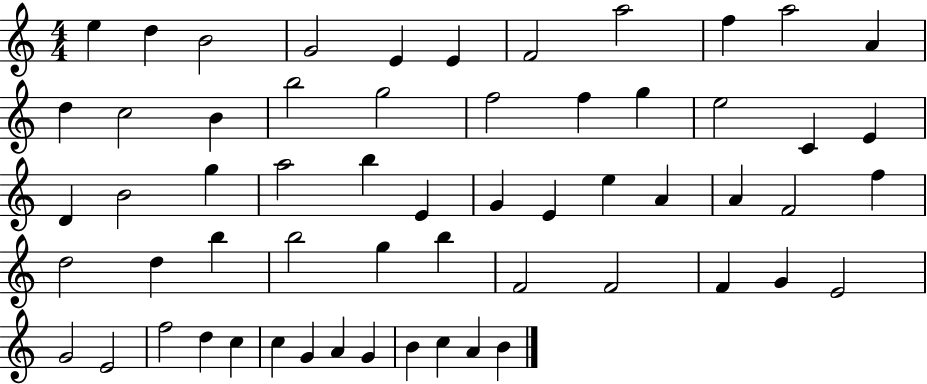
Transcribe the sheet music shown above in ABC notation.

X:1
T:
M:4/4
L:1/8
K:C
e2 d2 B4 | G4 E2 E2 | F4 a4 | f2 a4 A2 |
d2 c4 B2 | b4 g4 | f4 f2 g2 | e4 C2 E2 |
D2 B4 g2 | a4 b2 E2 | G2 E2 e2 A2 | A2 F4 f2 |
d4 d2 b2 | b4 g2 b2 | F4 F4 | F2 G2 E4 |
G4 E4 | f4 d2 c2 | c2 G2 A2 G2 | B2 c2 A2 B2 |]